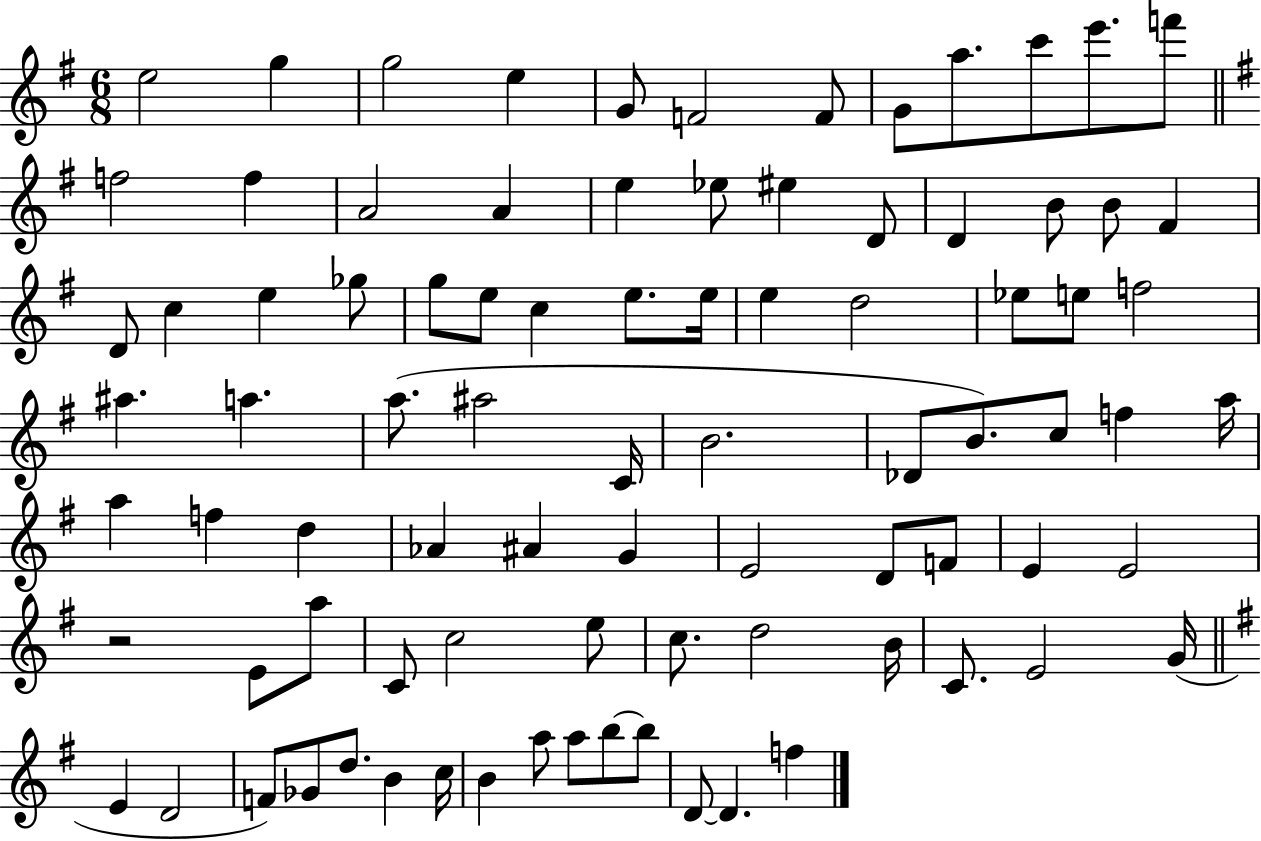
E5/h G5/q G5/h E5/q G4/e F4/h F4/e G4/e A5/e. C6/e E6/e. F6/e F5/h F5/q A4/h A4/q E5/q Eb5/e E#5/q D4/e D4/q B4/e B4/e F#4/q D4/e C5/q E5/q Gb5/e G5/e E5/e C5/q E5/e. E5/s E5/q D5/h Eb5/e E5/e F5/h A#5/q. A5/q. A5/e. A#5/h C4/s B4/h. Db4/e B4/e. C5/e F5/q A5/s A5/q F5/q D5/q Ab4/q A#4/q G4/q E4/h D4/e F4/e E4/q E4/h R/h E4/e A5/e C4/e C5/h E5/e C5/e. D5/h B4/s C4/e. E4/h G4/s E4/q D4/h F4/e Gb4/e D5/e. B4/q C5/s B4/q A5/e A5/e B5/e B5/e D4/e D4/q. F5/q